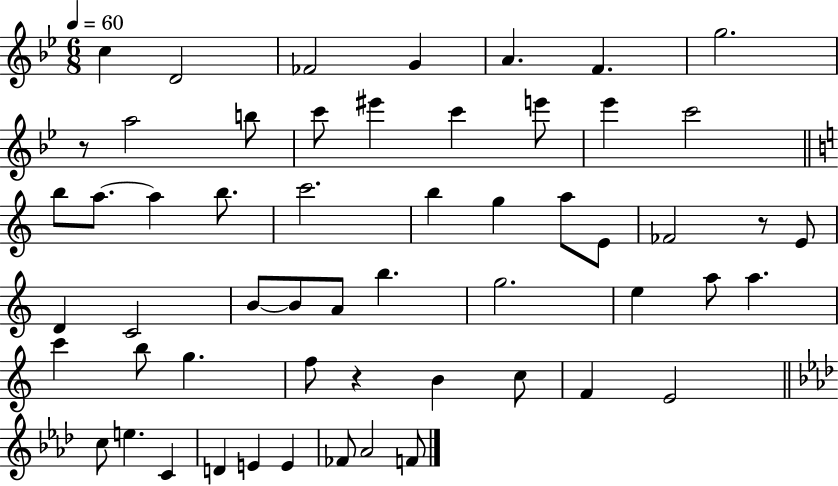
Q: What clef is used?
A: treble